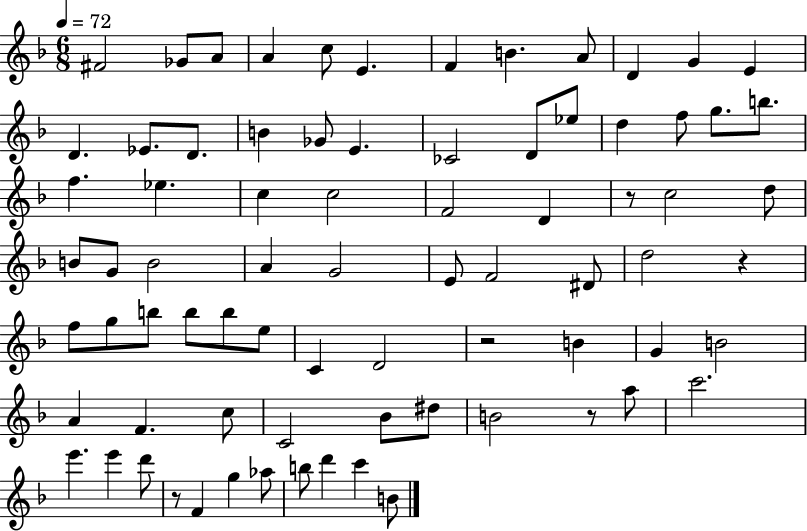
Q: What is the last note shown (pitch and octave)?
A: B4